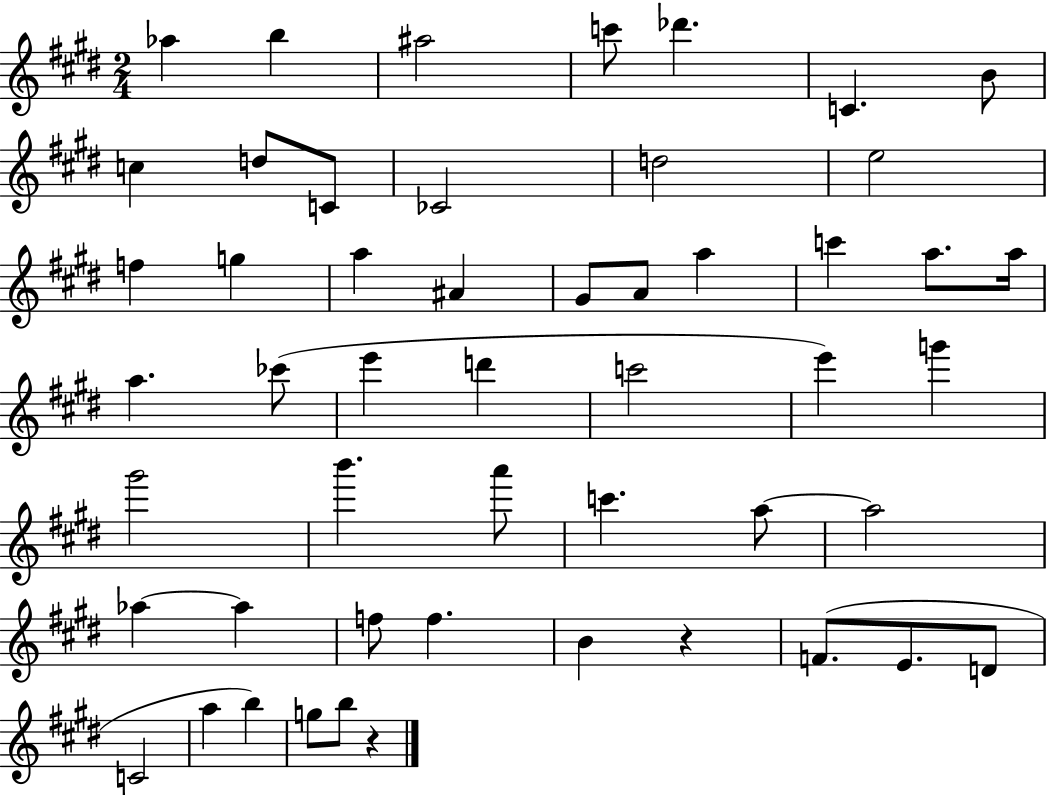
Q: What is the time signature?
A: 2/4